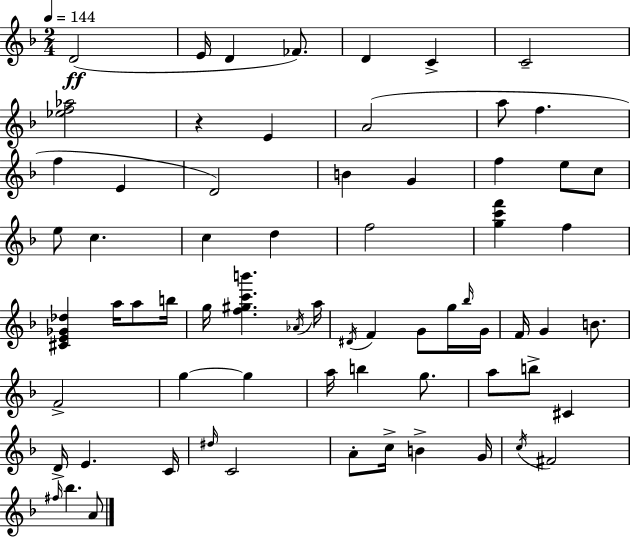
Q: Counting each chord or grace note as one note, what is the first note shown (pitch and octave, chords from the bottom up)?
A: D4